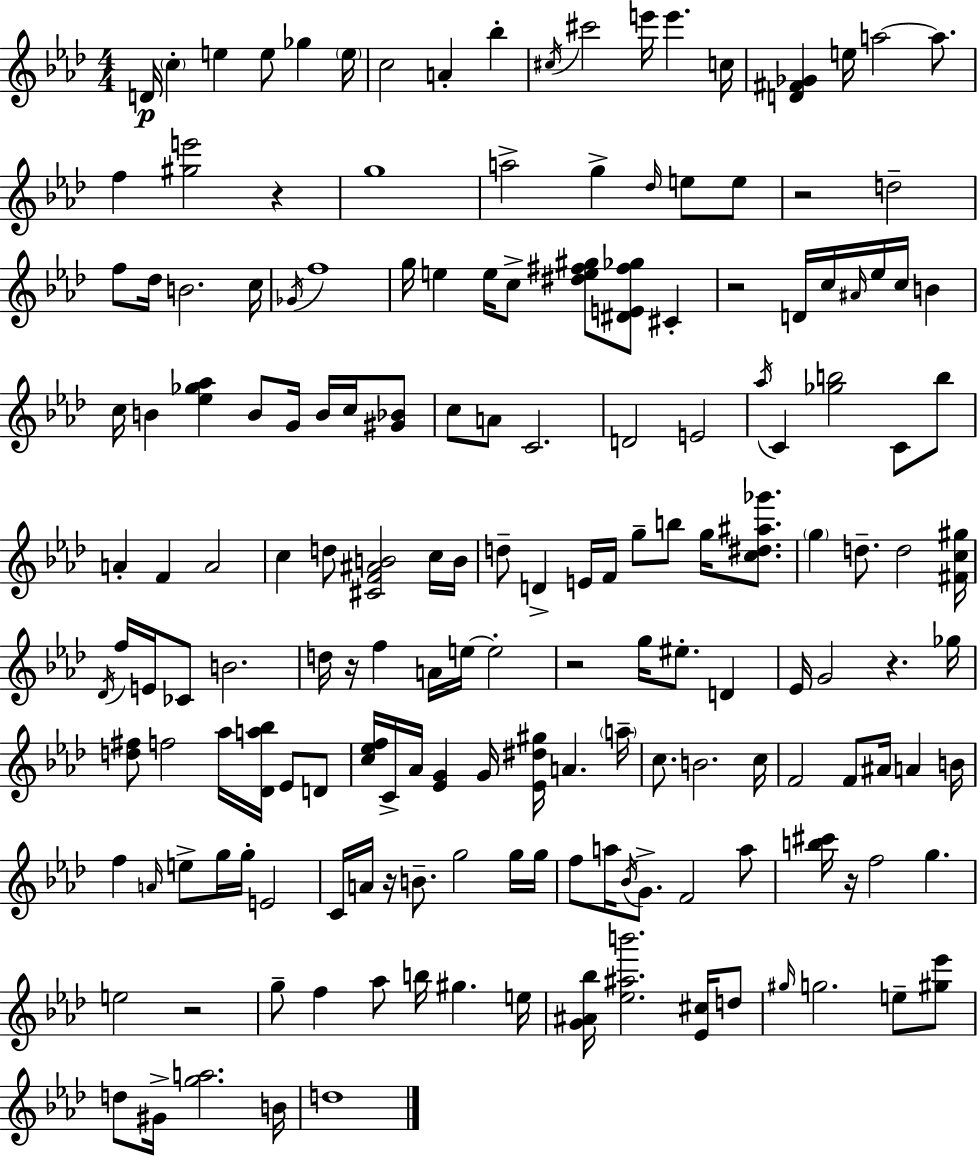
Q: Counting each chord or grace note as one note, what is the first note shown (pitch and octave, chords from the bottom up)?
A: D4